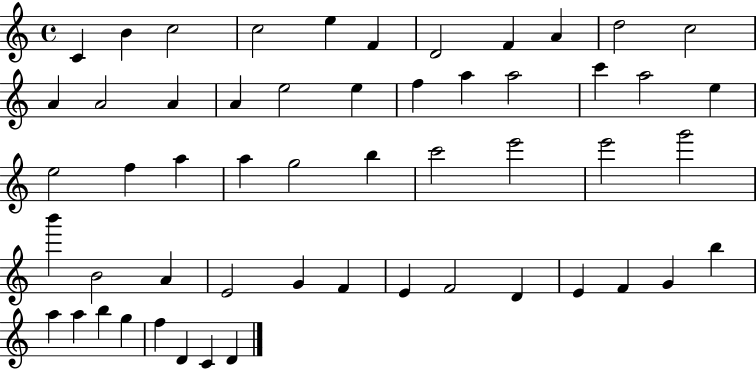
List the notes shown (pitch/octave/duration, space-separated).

C4/q B4/q C5/h C5/h E5/q F4/q D4/h F4/q A4/q D5/h C5/h A4/q A4/h A4/q A4/q E5/h E5/q F5/q A5/q A5/h C6/q A5/h E5/q E5/h F5/q A5/q A5/q G5/h B5/q C6/h E6/h E6/h G6/h B6/q B4/h A4/q E4/h G4/q F4/q E4/q F4/h D4/q E4/q F4/q G4/q B5/q A5/q A5/q B5/q G5/q F5/q D4/q C4/q D4/q